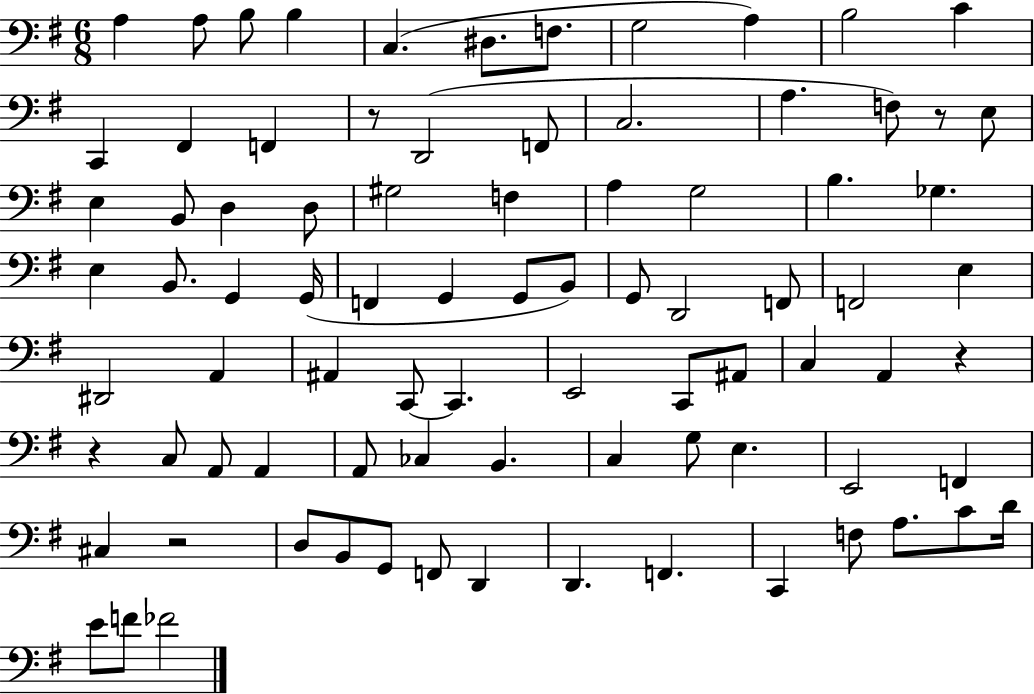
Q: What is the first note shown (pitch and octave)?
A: A3